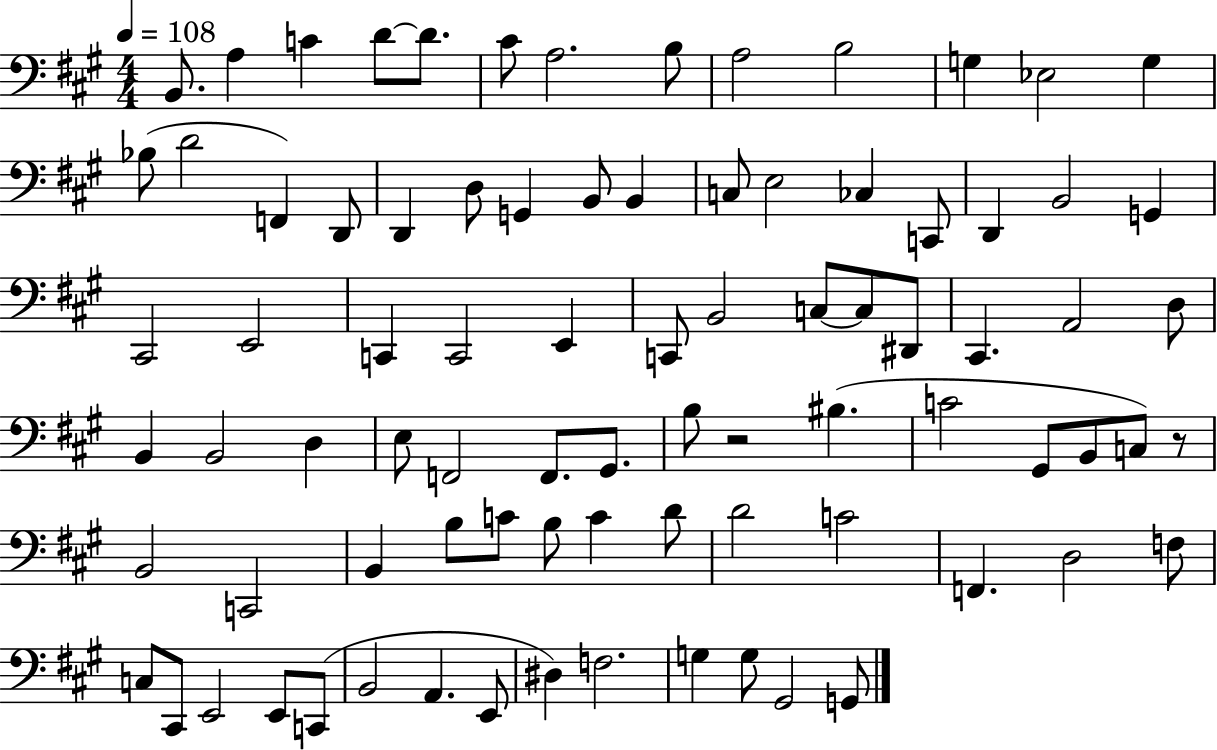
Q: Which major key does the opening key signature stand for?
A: A major